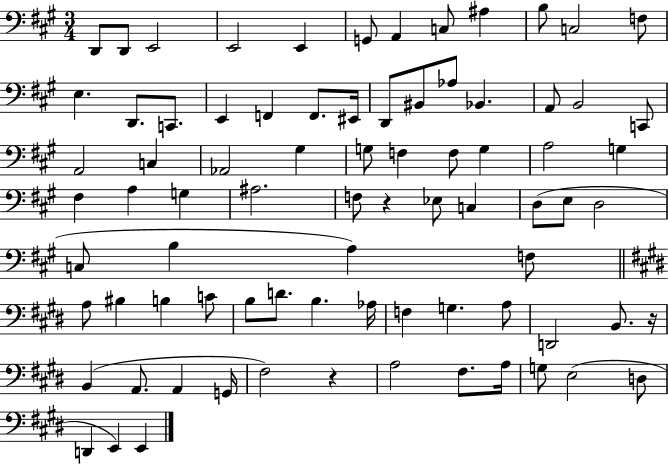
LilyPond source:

{
  \clef bass
  \numericTimeSignature
  \time 3/4
  \key a \major
  d,8 d,8 e,2 | e,2 e,4 | g,8 a,4 c8 ais4 | b8 c2 f8 | \break e4. d,8. c,8. | e,4 f,4 f,8. eis,16 | d,8 bis,8 aes8 bes,4. | a,8 b,2 c,8 | \break a,2 c4 | aes,2 gis4 | g8 f4 f8 g4 | a2 g4 | \break fis4 a4 g4 | ais2. | f8 r4 ees8 c4 | d8( e8 d2 | \break c8 b4 a4) f8 | \bar "||" \break \key e \major a8 bis4 b4 c'8 | b8 d'8. b4. aes16 | f4 g4. a8 | d,2 b,8. r16 | \break b,4( a,8. a,4 g,16 | fis2) r4 | a2 fis8. a16 | g8 e2( d8 | \break d,4 e,4) e,4 | \bar "|."
}